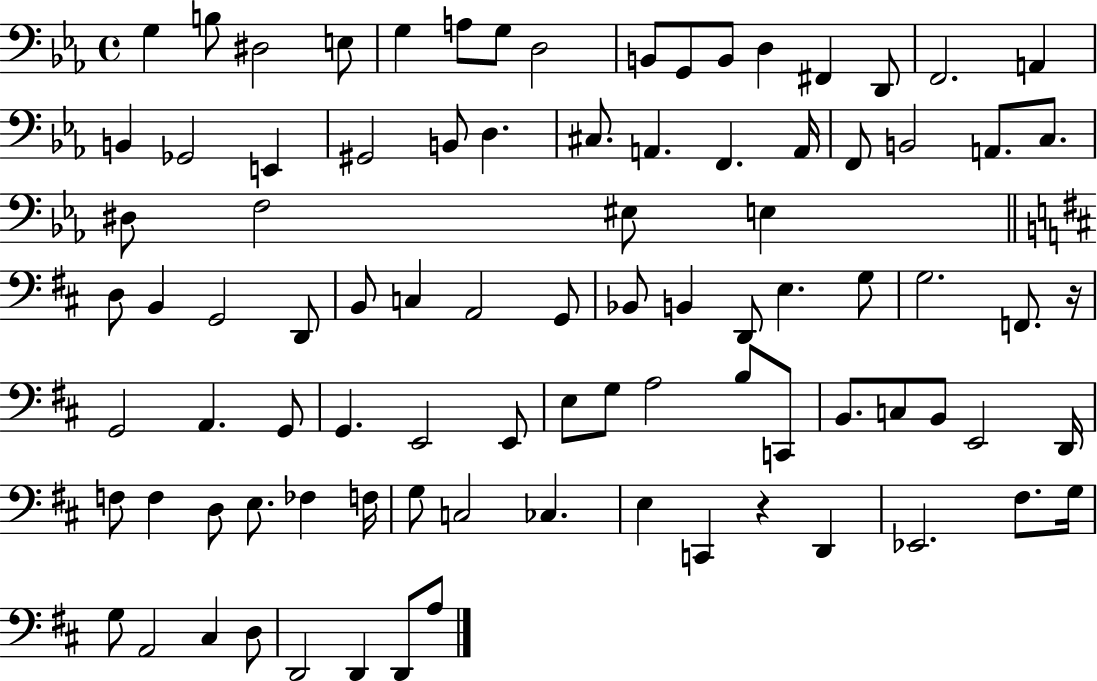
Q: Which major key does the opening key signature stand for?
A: Eb major